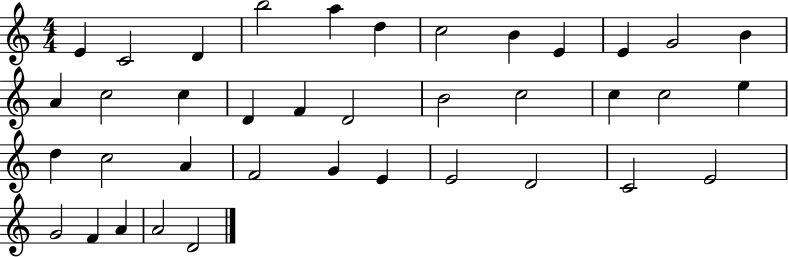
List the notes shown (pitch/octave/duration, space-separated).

E4/q C4/h D4/q B5/h A5/q D5/q C5/h B4/q E4/q E4/q G4/h B4/q A4/q C5/h C5/q D4/q F4/q D4/h B4/h C5/h C5/q C5/h E5/q D5/q C5/h A4/q F4/h G4/q E4/q E4/h D4/h C4/h E4/h G4/h F4/q A4/q A4/h D4/h